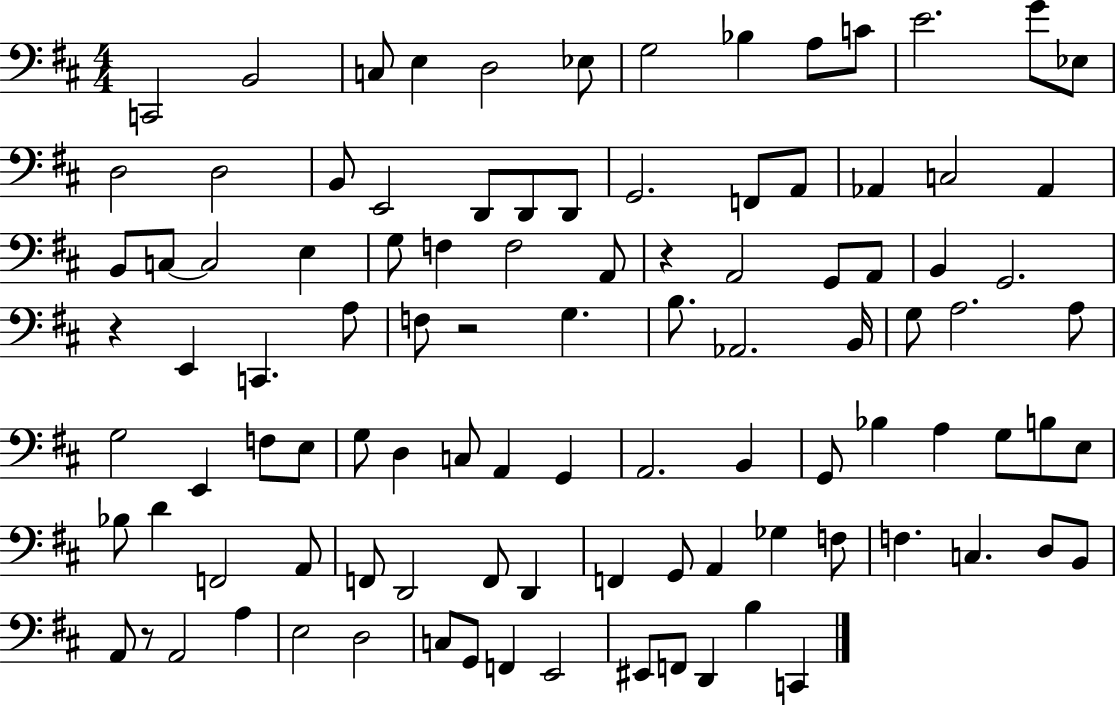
{
  \clef bass
  \numericTimeSignature
  \time 4/4
  \key d \major
  c,2 b,2 | c8 e4 d2 ees8 | g2 bes4 a8 c'8 | e'2. g'8 ees8 | \break d2 d2 | b,8 e,2 d,8 d,8 d,8 | g,2. f,8 a,8 | aes,4 c2 aes,4 | \break b,8 c8~ c2 e4 | g8 f4 f2 a,8 | r4 a,2 g,8 a,8 | b,4 g,2. | \break r4 e,4 c,4. a8 | f8 r2 g4. | b8. aes,2. b,16 | g8 a2. a8 | \break g2 e,4 f8 e8 | g8 d4 c8 a,4 g,4 | a,2. b,4 | g,8 bes4 a4 g8 b8 e8 | \break bes8 d'4 f,2 a,8 | f,8 d,2 f,8 d,4 | f,4 g,8 a,4 ges4 f8 | f4. c4. d8 b,8 | \break a,8 r8 a,2 a4 | e2 d2 | c8 g,8 f,4 e,2 | eis,8 f,8 d,4 b4 c,4 | \break \bar "|."
}